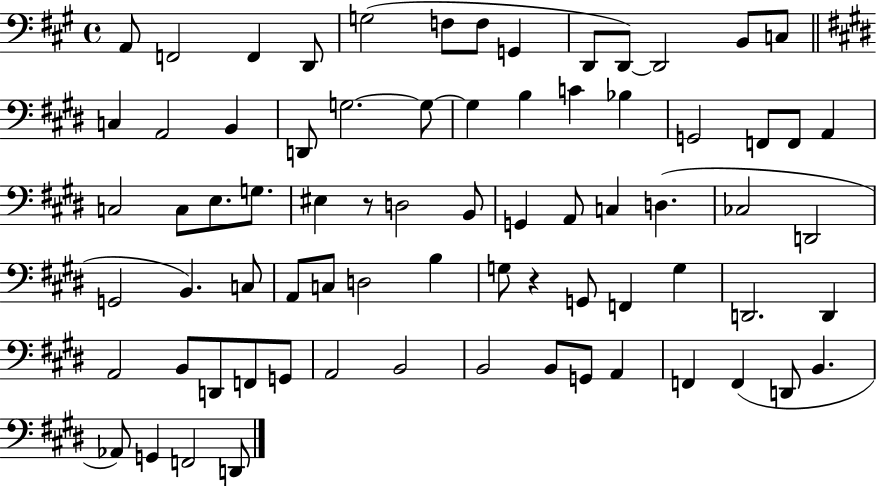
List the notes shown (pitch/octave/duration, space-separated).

A2/e F2/h F2/q D2/e G3/h F3/e F3/e G2/q D2/e D2/e D2/h B2/e C3/e C3/q A2/h B2/q D2/e G3/h. G3/e G3/q B3/q C4/q Bb3/q G2/h F2/e F2/e A2/q C3/h C3/e E3/e. G3/e. E#3/q R/e D3/h B2/e G2/q A2/e C3/q D3/q. Cb3/h D2/h G2/h B2/q. C3/e A2/e C3/e D3/h B3/q G3/e R/q G2/e F2/q G3/q D2/h. D2/q A2/h B2/e D2/e F2/e G2/e A2/h B2/h B2/h B2/e G2/e A2/q F2/q F2/q D2/e B2/q. Ab2/e G2/q F2/h D2/e